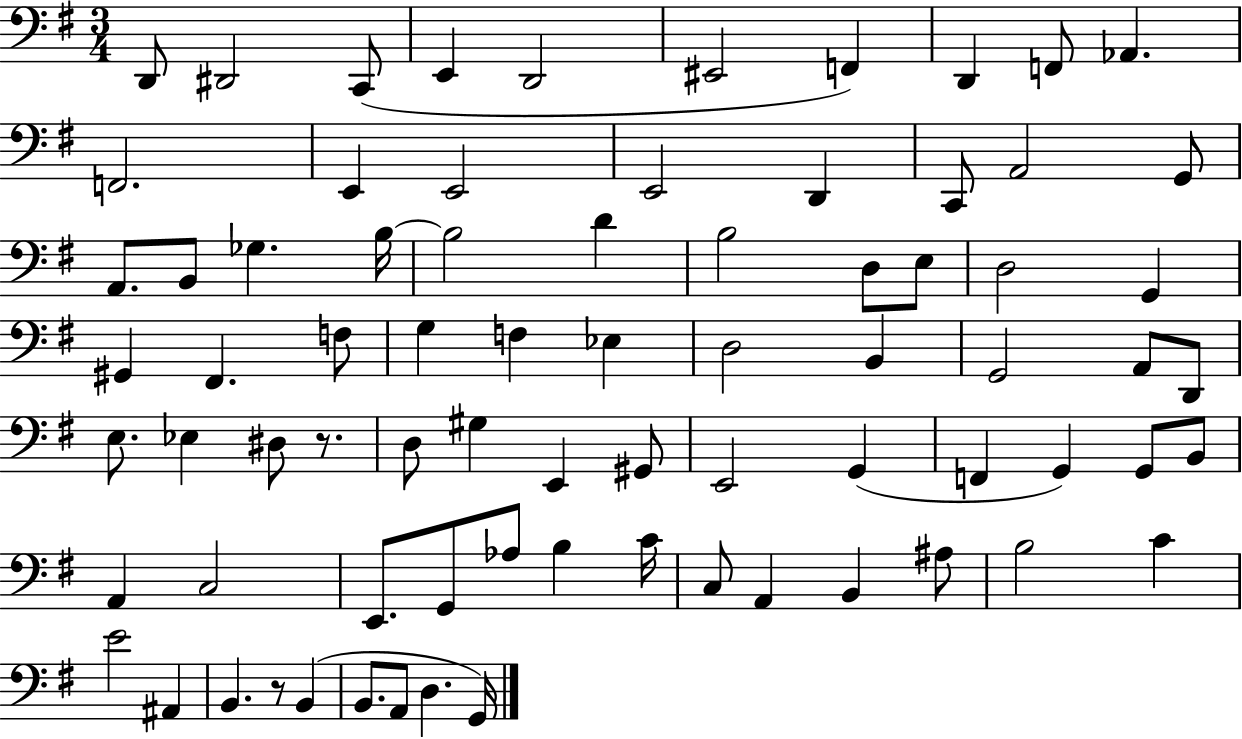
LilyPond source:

{
  \clef bass
  \numericTimeSignature
  \time 3/4
  \key g \major
  d,8 dis,2 c,8( | e,4 d,2 | eis,2 f,4) | d,4 f,8 aes,4. | \break f,2. | e,4 e,2 | e,2 d,4 | c,8 a,2 g,8 | \break a,8. b,8 ges4. b16~ | b2 d'4 | b2 d8 e8 | d2 g,4 | \break gis,4 fis,4. f8 | g4 f4 ees4 | d2 b,4 | g,2 a,8 d,8 | \break e8. ees4 dis8 r8. | d8 gis4 e,4 gis,8 | e,2 g,4( | f,4 g,4) g,8 b,8 | \break a,4 c2 | e,8. g,8 aes8 b4 c'16 | c8 a,4 b,4 ais8 | b2 c'4 | \break e'2 ais,4 | b,4. r8 b,4( | b,8. a,8 d4. g,16) | \bar "|."
}